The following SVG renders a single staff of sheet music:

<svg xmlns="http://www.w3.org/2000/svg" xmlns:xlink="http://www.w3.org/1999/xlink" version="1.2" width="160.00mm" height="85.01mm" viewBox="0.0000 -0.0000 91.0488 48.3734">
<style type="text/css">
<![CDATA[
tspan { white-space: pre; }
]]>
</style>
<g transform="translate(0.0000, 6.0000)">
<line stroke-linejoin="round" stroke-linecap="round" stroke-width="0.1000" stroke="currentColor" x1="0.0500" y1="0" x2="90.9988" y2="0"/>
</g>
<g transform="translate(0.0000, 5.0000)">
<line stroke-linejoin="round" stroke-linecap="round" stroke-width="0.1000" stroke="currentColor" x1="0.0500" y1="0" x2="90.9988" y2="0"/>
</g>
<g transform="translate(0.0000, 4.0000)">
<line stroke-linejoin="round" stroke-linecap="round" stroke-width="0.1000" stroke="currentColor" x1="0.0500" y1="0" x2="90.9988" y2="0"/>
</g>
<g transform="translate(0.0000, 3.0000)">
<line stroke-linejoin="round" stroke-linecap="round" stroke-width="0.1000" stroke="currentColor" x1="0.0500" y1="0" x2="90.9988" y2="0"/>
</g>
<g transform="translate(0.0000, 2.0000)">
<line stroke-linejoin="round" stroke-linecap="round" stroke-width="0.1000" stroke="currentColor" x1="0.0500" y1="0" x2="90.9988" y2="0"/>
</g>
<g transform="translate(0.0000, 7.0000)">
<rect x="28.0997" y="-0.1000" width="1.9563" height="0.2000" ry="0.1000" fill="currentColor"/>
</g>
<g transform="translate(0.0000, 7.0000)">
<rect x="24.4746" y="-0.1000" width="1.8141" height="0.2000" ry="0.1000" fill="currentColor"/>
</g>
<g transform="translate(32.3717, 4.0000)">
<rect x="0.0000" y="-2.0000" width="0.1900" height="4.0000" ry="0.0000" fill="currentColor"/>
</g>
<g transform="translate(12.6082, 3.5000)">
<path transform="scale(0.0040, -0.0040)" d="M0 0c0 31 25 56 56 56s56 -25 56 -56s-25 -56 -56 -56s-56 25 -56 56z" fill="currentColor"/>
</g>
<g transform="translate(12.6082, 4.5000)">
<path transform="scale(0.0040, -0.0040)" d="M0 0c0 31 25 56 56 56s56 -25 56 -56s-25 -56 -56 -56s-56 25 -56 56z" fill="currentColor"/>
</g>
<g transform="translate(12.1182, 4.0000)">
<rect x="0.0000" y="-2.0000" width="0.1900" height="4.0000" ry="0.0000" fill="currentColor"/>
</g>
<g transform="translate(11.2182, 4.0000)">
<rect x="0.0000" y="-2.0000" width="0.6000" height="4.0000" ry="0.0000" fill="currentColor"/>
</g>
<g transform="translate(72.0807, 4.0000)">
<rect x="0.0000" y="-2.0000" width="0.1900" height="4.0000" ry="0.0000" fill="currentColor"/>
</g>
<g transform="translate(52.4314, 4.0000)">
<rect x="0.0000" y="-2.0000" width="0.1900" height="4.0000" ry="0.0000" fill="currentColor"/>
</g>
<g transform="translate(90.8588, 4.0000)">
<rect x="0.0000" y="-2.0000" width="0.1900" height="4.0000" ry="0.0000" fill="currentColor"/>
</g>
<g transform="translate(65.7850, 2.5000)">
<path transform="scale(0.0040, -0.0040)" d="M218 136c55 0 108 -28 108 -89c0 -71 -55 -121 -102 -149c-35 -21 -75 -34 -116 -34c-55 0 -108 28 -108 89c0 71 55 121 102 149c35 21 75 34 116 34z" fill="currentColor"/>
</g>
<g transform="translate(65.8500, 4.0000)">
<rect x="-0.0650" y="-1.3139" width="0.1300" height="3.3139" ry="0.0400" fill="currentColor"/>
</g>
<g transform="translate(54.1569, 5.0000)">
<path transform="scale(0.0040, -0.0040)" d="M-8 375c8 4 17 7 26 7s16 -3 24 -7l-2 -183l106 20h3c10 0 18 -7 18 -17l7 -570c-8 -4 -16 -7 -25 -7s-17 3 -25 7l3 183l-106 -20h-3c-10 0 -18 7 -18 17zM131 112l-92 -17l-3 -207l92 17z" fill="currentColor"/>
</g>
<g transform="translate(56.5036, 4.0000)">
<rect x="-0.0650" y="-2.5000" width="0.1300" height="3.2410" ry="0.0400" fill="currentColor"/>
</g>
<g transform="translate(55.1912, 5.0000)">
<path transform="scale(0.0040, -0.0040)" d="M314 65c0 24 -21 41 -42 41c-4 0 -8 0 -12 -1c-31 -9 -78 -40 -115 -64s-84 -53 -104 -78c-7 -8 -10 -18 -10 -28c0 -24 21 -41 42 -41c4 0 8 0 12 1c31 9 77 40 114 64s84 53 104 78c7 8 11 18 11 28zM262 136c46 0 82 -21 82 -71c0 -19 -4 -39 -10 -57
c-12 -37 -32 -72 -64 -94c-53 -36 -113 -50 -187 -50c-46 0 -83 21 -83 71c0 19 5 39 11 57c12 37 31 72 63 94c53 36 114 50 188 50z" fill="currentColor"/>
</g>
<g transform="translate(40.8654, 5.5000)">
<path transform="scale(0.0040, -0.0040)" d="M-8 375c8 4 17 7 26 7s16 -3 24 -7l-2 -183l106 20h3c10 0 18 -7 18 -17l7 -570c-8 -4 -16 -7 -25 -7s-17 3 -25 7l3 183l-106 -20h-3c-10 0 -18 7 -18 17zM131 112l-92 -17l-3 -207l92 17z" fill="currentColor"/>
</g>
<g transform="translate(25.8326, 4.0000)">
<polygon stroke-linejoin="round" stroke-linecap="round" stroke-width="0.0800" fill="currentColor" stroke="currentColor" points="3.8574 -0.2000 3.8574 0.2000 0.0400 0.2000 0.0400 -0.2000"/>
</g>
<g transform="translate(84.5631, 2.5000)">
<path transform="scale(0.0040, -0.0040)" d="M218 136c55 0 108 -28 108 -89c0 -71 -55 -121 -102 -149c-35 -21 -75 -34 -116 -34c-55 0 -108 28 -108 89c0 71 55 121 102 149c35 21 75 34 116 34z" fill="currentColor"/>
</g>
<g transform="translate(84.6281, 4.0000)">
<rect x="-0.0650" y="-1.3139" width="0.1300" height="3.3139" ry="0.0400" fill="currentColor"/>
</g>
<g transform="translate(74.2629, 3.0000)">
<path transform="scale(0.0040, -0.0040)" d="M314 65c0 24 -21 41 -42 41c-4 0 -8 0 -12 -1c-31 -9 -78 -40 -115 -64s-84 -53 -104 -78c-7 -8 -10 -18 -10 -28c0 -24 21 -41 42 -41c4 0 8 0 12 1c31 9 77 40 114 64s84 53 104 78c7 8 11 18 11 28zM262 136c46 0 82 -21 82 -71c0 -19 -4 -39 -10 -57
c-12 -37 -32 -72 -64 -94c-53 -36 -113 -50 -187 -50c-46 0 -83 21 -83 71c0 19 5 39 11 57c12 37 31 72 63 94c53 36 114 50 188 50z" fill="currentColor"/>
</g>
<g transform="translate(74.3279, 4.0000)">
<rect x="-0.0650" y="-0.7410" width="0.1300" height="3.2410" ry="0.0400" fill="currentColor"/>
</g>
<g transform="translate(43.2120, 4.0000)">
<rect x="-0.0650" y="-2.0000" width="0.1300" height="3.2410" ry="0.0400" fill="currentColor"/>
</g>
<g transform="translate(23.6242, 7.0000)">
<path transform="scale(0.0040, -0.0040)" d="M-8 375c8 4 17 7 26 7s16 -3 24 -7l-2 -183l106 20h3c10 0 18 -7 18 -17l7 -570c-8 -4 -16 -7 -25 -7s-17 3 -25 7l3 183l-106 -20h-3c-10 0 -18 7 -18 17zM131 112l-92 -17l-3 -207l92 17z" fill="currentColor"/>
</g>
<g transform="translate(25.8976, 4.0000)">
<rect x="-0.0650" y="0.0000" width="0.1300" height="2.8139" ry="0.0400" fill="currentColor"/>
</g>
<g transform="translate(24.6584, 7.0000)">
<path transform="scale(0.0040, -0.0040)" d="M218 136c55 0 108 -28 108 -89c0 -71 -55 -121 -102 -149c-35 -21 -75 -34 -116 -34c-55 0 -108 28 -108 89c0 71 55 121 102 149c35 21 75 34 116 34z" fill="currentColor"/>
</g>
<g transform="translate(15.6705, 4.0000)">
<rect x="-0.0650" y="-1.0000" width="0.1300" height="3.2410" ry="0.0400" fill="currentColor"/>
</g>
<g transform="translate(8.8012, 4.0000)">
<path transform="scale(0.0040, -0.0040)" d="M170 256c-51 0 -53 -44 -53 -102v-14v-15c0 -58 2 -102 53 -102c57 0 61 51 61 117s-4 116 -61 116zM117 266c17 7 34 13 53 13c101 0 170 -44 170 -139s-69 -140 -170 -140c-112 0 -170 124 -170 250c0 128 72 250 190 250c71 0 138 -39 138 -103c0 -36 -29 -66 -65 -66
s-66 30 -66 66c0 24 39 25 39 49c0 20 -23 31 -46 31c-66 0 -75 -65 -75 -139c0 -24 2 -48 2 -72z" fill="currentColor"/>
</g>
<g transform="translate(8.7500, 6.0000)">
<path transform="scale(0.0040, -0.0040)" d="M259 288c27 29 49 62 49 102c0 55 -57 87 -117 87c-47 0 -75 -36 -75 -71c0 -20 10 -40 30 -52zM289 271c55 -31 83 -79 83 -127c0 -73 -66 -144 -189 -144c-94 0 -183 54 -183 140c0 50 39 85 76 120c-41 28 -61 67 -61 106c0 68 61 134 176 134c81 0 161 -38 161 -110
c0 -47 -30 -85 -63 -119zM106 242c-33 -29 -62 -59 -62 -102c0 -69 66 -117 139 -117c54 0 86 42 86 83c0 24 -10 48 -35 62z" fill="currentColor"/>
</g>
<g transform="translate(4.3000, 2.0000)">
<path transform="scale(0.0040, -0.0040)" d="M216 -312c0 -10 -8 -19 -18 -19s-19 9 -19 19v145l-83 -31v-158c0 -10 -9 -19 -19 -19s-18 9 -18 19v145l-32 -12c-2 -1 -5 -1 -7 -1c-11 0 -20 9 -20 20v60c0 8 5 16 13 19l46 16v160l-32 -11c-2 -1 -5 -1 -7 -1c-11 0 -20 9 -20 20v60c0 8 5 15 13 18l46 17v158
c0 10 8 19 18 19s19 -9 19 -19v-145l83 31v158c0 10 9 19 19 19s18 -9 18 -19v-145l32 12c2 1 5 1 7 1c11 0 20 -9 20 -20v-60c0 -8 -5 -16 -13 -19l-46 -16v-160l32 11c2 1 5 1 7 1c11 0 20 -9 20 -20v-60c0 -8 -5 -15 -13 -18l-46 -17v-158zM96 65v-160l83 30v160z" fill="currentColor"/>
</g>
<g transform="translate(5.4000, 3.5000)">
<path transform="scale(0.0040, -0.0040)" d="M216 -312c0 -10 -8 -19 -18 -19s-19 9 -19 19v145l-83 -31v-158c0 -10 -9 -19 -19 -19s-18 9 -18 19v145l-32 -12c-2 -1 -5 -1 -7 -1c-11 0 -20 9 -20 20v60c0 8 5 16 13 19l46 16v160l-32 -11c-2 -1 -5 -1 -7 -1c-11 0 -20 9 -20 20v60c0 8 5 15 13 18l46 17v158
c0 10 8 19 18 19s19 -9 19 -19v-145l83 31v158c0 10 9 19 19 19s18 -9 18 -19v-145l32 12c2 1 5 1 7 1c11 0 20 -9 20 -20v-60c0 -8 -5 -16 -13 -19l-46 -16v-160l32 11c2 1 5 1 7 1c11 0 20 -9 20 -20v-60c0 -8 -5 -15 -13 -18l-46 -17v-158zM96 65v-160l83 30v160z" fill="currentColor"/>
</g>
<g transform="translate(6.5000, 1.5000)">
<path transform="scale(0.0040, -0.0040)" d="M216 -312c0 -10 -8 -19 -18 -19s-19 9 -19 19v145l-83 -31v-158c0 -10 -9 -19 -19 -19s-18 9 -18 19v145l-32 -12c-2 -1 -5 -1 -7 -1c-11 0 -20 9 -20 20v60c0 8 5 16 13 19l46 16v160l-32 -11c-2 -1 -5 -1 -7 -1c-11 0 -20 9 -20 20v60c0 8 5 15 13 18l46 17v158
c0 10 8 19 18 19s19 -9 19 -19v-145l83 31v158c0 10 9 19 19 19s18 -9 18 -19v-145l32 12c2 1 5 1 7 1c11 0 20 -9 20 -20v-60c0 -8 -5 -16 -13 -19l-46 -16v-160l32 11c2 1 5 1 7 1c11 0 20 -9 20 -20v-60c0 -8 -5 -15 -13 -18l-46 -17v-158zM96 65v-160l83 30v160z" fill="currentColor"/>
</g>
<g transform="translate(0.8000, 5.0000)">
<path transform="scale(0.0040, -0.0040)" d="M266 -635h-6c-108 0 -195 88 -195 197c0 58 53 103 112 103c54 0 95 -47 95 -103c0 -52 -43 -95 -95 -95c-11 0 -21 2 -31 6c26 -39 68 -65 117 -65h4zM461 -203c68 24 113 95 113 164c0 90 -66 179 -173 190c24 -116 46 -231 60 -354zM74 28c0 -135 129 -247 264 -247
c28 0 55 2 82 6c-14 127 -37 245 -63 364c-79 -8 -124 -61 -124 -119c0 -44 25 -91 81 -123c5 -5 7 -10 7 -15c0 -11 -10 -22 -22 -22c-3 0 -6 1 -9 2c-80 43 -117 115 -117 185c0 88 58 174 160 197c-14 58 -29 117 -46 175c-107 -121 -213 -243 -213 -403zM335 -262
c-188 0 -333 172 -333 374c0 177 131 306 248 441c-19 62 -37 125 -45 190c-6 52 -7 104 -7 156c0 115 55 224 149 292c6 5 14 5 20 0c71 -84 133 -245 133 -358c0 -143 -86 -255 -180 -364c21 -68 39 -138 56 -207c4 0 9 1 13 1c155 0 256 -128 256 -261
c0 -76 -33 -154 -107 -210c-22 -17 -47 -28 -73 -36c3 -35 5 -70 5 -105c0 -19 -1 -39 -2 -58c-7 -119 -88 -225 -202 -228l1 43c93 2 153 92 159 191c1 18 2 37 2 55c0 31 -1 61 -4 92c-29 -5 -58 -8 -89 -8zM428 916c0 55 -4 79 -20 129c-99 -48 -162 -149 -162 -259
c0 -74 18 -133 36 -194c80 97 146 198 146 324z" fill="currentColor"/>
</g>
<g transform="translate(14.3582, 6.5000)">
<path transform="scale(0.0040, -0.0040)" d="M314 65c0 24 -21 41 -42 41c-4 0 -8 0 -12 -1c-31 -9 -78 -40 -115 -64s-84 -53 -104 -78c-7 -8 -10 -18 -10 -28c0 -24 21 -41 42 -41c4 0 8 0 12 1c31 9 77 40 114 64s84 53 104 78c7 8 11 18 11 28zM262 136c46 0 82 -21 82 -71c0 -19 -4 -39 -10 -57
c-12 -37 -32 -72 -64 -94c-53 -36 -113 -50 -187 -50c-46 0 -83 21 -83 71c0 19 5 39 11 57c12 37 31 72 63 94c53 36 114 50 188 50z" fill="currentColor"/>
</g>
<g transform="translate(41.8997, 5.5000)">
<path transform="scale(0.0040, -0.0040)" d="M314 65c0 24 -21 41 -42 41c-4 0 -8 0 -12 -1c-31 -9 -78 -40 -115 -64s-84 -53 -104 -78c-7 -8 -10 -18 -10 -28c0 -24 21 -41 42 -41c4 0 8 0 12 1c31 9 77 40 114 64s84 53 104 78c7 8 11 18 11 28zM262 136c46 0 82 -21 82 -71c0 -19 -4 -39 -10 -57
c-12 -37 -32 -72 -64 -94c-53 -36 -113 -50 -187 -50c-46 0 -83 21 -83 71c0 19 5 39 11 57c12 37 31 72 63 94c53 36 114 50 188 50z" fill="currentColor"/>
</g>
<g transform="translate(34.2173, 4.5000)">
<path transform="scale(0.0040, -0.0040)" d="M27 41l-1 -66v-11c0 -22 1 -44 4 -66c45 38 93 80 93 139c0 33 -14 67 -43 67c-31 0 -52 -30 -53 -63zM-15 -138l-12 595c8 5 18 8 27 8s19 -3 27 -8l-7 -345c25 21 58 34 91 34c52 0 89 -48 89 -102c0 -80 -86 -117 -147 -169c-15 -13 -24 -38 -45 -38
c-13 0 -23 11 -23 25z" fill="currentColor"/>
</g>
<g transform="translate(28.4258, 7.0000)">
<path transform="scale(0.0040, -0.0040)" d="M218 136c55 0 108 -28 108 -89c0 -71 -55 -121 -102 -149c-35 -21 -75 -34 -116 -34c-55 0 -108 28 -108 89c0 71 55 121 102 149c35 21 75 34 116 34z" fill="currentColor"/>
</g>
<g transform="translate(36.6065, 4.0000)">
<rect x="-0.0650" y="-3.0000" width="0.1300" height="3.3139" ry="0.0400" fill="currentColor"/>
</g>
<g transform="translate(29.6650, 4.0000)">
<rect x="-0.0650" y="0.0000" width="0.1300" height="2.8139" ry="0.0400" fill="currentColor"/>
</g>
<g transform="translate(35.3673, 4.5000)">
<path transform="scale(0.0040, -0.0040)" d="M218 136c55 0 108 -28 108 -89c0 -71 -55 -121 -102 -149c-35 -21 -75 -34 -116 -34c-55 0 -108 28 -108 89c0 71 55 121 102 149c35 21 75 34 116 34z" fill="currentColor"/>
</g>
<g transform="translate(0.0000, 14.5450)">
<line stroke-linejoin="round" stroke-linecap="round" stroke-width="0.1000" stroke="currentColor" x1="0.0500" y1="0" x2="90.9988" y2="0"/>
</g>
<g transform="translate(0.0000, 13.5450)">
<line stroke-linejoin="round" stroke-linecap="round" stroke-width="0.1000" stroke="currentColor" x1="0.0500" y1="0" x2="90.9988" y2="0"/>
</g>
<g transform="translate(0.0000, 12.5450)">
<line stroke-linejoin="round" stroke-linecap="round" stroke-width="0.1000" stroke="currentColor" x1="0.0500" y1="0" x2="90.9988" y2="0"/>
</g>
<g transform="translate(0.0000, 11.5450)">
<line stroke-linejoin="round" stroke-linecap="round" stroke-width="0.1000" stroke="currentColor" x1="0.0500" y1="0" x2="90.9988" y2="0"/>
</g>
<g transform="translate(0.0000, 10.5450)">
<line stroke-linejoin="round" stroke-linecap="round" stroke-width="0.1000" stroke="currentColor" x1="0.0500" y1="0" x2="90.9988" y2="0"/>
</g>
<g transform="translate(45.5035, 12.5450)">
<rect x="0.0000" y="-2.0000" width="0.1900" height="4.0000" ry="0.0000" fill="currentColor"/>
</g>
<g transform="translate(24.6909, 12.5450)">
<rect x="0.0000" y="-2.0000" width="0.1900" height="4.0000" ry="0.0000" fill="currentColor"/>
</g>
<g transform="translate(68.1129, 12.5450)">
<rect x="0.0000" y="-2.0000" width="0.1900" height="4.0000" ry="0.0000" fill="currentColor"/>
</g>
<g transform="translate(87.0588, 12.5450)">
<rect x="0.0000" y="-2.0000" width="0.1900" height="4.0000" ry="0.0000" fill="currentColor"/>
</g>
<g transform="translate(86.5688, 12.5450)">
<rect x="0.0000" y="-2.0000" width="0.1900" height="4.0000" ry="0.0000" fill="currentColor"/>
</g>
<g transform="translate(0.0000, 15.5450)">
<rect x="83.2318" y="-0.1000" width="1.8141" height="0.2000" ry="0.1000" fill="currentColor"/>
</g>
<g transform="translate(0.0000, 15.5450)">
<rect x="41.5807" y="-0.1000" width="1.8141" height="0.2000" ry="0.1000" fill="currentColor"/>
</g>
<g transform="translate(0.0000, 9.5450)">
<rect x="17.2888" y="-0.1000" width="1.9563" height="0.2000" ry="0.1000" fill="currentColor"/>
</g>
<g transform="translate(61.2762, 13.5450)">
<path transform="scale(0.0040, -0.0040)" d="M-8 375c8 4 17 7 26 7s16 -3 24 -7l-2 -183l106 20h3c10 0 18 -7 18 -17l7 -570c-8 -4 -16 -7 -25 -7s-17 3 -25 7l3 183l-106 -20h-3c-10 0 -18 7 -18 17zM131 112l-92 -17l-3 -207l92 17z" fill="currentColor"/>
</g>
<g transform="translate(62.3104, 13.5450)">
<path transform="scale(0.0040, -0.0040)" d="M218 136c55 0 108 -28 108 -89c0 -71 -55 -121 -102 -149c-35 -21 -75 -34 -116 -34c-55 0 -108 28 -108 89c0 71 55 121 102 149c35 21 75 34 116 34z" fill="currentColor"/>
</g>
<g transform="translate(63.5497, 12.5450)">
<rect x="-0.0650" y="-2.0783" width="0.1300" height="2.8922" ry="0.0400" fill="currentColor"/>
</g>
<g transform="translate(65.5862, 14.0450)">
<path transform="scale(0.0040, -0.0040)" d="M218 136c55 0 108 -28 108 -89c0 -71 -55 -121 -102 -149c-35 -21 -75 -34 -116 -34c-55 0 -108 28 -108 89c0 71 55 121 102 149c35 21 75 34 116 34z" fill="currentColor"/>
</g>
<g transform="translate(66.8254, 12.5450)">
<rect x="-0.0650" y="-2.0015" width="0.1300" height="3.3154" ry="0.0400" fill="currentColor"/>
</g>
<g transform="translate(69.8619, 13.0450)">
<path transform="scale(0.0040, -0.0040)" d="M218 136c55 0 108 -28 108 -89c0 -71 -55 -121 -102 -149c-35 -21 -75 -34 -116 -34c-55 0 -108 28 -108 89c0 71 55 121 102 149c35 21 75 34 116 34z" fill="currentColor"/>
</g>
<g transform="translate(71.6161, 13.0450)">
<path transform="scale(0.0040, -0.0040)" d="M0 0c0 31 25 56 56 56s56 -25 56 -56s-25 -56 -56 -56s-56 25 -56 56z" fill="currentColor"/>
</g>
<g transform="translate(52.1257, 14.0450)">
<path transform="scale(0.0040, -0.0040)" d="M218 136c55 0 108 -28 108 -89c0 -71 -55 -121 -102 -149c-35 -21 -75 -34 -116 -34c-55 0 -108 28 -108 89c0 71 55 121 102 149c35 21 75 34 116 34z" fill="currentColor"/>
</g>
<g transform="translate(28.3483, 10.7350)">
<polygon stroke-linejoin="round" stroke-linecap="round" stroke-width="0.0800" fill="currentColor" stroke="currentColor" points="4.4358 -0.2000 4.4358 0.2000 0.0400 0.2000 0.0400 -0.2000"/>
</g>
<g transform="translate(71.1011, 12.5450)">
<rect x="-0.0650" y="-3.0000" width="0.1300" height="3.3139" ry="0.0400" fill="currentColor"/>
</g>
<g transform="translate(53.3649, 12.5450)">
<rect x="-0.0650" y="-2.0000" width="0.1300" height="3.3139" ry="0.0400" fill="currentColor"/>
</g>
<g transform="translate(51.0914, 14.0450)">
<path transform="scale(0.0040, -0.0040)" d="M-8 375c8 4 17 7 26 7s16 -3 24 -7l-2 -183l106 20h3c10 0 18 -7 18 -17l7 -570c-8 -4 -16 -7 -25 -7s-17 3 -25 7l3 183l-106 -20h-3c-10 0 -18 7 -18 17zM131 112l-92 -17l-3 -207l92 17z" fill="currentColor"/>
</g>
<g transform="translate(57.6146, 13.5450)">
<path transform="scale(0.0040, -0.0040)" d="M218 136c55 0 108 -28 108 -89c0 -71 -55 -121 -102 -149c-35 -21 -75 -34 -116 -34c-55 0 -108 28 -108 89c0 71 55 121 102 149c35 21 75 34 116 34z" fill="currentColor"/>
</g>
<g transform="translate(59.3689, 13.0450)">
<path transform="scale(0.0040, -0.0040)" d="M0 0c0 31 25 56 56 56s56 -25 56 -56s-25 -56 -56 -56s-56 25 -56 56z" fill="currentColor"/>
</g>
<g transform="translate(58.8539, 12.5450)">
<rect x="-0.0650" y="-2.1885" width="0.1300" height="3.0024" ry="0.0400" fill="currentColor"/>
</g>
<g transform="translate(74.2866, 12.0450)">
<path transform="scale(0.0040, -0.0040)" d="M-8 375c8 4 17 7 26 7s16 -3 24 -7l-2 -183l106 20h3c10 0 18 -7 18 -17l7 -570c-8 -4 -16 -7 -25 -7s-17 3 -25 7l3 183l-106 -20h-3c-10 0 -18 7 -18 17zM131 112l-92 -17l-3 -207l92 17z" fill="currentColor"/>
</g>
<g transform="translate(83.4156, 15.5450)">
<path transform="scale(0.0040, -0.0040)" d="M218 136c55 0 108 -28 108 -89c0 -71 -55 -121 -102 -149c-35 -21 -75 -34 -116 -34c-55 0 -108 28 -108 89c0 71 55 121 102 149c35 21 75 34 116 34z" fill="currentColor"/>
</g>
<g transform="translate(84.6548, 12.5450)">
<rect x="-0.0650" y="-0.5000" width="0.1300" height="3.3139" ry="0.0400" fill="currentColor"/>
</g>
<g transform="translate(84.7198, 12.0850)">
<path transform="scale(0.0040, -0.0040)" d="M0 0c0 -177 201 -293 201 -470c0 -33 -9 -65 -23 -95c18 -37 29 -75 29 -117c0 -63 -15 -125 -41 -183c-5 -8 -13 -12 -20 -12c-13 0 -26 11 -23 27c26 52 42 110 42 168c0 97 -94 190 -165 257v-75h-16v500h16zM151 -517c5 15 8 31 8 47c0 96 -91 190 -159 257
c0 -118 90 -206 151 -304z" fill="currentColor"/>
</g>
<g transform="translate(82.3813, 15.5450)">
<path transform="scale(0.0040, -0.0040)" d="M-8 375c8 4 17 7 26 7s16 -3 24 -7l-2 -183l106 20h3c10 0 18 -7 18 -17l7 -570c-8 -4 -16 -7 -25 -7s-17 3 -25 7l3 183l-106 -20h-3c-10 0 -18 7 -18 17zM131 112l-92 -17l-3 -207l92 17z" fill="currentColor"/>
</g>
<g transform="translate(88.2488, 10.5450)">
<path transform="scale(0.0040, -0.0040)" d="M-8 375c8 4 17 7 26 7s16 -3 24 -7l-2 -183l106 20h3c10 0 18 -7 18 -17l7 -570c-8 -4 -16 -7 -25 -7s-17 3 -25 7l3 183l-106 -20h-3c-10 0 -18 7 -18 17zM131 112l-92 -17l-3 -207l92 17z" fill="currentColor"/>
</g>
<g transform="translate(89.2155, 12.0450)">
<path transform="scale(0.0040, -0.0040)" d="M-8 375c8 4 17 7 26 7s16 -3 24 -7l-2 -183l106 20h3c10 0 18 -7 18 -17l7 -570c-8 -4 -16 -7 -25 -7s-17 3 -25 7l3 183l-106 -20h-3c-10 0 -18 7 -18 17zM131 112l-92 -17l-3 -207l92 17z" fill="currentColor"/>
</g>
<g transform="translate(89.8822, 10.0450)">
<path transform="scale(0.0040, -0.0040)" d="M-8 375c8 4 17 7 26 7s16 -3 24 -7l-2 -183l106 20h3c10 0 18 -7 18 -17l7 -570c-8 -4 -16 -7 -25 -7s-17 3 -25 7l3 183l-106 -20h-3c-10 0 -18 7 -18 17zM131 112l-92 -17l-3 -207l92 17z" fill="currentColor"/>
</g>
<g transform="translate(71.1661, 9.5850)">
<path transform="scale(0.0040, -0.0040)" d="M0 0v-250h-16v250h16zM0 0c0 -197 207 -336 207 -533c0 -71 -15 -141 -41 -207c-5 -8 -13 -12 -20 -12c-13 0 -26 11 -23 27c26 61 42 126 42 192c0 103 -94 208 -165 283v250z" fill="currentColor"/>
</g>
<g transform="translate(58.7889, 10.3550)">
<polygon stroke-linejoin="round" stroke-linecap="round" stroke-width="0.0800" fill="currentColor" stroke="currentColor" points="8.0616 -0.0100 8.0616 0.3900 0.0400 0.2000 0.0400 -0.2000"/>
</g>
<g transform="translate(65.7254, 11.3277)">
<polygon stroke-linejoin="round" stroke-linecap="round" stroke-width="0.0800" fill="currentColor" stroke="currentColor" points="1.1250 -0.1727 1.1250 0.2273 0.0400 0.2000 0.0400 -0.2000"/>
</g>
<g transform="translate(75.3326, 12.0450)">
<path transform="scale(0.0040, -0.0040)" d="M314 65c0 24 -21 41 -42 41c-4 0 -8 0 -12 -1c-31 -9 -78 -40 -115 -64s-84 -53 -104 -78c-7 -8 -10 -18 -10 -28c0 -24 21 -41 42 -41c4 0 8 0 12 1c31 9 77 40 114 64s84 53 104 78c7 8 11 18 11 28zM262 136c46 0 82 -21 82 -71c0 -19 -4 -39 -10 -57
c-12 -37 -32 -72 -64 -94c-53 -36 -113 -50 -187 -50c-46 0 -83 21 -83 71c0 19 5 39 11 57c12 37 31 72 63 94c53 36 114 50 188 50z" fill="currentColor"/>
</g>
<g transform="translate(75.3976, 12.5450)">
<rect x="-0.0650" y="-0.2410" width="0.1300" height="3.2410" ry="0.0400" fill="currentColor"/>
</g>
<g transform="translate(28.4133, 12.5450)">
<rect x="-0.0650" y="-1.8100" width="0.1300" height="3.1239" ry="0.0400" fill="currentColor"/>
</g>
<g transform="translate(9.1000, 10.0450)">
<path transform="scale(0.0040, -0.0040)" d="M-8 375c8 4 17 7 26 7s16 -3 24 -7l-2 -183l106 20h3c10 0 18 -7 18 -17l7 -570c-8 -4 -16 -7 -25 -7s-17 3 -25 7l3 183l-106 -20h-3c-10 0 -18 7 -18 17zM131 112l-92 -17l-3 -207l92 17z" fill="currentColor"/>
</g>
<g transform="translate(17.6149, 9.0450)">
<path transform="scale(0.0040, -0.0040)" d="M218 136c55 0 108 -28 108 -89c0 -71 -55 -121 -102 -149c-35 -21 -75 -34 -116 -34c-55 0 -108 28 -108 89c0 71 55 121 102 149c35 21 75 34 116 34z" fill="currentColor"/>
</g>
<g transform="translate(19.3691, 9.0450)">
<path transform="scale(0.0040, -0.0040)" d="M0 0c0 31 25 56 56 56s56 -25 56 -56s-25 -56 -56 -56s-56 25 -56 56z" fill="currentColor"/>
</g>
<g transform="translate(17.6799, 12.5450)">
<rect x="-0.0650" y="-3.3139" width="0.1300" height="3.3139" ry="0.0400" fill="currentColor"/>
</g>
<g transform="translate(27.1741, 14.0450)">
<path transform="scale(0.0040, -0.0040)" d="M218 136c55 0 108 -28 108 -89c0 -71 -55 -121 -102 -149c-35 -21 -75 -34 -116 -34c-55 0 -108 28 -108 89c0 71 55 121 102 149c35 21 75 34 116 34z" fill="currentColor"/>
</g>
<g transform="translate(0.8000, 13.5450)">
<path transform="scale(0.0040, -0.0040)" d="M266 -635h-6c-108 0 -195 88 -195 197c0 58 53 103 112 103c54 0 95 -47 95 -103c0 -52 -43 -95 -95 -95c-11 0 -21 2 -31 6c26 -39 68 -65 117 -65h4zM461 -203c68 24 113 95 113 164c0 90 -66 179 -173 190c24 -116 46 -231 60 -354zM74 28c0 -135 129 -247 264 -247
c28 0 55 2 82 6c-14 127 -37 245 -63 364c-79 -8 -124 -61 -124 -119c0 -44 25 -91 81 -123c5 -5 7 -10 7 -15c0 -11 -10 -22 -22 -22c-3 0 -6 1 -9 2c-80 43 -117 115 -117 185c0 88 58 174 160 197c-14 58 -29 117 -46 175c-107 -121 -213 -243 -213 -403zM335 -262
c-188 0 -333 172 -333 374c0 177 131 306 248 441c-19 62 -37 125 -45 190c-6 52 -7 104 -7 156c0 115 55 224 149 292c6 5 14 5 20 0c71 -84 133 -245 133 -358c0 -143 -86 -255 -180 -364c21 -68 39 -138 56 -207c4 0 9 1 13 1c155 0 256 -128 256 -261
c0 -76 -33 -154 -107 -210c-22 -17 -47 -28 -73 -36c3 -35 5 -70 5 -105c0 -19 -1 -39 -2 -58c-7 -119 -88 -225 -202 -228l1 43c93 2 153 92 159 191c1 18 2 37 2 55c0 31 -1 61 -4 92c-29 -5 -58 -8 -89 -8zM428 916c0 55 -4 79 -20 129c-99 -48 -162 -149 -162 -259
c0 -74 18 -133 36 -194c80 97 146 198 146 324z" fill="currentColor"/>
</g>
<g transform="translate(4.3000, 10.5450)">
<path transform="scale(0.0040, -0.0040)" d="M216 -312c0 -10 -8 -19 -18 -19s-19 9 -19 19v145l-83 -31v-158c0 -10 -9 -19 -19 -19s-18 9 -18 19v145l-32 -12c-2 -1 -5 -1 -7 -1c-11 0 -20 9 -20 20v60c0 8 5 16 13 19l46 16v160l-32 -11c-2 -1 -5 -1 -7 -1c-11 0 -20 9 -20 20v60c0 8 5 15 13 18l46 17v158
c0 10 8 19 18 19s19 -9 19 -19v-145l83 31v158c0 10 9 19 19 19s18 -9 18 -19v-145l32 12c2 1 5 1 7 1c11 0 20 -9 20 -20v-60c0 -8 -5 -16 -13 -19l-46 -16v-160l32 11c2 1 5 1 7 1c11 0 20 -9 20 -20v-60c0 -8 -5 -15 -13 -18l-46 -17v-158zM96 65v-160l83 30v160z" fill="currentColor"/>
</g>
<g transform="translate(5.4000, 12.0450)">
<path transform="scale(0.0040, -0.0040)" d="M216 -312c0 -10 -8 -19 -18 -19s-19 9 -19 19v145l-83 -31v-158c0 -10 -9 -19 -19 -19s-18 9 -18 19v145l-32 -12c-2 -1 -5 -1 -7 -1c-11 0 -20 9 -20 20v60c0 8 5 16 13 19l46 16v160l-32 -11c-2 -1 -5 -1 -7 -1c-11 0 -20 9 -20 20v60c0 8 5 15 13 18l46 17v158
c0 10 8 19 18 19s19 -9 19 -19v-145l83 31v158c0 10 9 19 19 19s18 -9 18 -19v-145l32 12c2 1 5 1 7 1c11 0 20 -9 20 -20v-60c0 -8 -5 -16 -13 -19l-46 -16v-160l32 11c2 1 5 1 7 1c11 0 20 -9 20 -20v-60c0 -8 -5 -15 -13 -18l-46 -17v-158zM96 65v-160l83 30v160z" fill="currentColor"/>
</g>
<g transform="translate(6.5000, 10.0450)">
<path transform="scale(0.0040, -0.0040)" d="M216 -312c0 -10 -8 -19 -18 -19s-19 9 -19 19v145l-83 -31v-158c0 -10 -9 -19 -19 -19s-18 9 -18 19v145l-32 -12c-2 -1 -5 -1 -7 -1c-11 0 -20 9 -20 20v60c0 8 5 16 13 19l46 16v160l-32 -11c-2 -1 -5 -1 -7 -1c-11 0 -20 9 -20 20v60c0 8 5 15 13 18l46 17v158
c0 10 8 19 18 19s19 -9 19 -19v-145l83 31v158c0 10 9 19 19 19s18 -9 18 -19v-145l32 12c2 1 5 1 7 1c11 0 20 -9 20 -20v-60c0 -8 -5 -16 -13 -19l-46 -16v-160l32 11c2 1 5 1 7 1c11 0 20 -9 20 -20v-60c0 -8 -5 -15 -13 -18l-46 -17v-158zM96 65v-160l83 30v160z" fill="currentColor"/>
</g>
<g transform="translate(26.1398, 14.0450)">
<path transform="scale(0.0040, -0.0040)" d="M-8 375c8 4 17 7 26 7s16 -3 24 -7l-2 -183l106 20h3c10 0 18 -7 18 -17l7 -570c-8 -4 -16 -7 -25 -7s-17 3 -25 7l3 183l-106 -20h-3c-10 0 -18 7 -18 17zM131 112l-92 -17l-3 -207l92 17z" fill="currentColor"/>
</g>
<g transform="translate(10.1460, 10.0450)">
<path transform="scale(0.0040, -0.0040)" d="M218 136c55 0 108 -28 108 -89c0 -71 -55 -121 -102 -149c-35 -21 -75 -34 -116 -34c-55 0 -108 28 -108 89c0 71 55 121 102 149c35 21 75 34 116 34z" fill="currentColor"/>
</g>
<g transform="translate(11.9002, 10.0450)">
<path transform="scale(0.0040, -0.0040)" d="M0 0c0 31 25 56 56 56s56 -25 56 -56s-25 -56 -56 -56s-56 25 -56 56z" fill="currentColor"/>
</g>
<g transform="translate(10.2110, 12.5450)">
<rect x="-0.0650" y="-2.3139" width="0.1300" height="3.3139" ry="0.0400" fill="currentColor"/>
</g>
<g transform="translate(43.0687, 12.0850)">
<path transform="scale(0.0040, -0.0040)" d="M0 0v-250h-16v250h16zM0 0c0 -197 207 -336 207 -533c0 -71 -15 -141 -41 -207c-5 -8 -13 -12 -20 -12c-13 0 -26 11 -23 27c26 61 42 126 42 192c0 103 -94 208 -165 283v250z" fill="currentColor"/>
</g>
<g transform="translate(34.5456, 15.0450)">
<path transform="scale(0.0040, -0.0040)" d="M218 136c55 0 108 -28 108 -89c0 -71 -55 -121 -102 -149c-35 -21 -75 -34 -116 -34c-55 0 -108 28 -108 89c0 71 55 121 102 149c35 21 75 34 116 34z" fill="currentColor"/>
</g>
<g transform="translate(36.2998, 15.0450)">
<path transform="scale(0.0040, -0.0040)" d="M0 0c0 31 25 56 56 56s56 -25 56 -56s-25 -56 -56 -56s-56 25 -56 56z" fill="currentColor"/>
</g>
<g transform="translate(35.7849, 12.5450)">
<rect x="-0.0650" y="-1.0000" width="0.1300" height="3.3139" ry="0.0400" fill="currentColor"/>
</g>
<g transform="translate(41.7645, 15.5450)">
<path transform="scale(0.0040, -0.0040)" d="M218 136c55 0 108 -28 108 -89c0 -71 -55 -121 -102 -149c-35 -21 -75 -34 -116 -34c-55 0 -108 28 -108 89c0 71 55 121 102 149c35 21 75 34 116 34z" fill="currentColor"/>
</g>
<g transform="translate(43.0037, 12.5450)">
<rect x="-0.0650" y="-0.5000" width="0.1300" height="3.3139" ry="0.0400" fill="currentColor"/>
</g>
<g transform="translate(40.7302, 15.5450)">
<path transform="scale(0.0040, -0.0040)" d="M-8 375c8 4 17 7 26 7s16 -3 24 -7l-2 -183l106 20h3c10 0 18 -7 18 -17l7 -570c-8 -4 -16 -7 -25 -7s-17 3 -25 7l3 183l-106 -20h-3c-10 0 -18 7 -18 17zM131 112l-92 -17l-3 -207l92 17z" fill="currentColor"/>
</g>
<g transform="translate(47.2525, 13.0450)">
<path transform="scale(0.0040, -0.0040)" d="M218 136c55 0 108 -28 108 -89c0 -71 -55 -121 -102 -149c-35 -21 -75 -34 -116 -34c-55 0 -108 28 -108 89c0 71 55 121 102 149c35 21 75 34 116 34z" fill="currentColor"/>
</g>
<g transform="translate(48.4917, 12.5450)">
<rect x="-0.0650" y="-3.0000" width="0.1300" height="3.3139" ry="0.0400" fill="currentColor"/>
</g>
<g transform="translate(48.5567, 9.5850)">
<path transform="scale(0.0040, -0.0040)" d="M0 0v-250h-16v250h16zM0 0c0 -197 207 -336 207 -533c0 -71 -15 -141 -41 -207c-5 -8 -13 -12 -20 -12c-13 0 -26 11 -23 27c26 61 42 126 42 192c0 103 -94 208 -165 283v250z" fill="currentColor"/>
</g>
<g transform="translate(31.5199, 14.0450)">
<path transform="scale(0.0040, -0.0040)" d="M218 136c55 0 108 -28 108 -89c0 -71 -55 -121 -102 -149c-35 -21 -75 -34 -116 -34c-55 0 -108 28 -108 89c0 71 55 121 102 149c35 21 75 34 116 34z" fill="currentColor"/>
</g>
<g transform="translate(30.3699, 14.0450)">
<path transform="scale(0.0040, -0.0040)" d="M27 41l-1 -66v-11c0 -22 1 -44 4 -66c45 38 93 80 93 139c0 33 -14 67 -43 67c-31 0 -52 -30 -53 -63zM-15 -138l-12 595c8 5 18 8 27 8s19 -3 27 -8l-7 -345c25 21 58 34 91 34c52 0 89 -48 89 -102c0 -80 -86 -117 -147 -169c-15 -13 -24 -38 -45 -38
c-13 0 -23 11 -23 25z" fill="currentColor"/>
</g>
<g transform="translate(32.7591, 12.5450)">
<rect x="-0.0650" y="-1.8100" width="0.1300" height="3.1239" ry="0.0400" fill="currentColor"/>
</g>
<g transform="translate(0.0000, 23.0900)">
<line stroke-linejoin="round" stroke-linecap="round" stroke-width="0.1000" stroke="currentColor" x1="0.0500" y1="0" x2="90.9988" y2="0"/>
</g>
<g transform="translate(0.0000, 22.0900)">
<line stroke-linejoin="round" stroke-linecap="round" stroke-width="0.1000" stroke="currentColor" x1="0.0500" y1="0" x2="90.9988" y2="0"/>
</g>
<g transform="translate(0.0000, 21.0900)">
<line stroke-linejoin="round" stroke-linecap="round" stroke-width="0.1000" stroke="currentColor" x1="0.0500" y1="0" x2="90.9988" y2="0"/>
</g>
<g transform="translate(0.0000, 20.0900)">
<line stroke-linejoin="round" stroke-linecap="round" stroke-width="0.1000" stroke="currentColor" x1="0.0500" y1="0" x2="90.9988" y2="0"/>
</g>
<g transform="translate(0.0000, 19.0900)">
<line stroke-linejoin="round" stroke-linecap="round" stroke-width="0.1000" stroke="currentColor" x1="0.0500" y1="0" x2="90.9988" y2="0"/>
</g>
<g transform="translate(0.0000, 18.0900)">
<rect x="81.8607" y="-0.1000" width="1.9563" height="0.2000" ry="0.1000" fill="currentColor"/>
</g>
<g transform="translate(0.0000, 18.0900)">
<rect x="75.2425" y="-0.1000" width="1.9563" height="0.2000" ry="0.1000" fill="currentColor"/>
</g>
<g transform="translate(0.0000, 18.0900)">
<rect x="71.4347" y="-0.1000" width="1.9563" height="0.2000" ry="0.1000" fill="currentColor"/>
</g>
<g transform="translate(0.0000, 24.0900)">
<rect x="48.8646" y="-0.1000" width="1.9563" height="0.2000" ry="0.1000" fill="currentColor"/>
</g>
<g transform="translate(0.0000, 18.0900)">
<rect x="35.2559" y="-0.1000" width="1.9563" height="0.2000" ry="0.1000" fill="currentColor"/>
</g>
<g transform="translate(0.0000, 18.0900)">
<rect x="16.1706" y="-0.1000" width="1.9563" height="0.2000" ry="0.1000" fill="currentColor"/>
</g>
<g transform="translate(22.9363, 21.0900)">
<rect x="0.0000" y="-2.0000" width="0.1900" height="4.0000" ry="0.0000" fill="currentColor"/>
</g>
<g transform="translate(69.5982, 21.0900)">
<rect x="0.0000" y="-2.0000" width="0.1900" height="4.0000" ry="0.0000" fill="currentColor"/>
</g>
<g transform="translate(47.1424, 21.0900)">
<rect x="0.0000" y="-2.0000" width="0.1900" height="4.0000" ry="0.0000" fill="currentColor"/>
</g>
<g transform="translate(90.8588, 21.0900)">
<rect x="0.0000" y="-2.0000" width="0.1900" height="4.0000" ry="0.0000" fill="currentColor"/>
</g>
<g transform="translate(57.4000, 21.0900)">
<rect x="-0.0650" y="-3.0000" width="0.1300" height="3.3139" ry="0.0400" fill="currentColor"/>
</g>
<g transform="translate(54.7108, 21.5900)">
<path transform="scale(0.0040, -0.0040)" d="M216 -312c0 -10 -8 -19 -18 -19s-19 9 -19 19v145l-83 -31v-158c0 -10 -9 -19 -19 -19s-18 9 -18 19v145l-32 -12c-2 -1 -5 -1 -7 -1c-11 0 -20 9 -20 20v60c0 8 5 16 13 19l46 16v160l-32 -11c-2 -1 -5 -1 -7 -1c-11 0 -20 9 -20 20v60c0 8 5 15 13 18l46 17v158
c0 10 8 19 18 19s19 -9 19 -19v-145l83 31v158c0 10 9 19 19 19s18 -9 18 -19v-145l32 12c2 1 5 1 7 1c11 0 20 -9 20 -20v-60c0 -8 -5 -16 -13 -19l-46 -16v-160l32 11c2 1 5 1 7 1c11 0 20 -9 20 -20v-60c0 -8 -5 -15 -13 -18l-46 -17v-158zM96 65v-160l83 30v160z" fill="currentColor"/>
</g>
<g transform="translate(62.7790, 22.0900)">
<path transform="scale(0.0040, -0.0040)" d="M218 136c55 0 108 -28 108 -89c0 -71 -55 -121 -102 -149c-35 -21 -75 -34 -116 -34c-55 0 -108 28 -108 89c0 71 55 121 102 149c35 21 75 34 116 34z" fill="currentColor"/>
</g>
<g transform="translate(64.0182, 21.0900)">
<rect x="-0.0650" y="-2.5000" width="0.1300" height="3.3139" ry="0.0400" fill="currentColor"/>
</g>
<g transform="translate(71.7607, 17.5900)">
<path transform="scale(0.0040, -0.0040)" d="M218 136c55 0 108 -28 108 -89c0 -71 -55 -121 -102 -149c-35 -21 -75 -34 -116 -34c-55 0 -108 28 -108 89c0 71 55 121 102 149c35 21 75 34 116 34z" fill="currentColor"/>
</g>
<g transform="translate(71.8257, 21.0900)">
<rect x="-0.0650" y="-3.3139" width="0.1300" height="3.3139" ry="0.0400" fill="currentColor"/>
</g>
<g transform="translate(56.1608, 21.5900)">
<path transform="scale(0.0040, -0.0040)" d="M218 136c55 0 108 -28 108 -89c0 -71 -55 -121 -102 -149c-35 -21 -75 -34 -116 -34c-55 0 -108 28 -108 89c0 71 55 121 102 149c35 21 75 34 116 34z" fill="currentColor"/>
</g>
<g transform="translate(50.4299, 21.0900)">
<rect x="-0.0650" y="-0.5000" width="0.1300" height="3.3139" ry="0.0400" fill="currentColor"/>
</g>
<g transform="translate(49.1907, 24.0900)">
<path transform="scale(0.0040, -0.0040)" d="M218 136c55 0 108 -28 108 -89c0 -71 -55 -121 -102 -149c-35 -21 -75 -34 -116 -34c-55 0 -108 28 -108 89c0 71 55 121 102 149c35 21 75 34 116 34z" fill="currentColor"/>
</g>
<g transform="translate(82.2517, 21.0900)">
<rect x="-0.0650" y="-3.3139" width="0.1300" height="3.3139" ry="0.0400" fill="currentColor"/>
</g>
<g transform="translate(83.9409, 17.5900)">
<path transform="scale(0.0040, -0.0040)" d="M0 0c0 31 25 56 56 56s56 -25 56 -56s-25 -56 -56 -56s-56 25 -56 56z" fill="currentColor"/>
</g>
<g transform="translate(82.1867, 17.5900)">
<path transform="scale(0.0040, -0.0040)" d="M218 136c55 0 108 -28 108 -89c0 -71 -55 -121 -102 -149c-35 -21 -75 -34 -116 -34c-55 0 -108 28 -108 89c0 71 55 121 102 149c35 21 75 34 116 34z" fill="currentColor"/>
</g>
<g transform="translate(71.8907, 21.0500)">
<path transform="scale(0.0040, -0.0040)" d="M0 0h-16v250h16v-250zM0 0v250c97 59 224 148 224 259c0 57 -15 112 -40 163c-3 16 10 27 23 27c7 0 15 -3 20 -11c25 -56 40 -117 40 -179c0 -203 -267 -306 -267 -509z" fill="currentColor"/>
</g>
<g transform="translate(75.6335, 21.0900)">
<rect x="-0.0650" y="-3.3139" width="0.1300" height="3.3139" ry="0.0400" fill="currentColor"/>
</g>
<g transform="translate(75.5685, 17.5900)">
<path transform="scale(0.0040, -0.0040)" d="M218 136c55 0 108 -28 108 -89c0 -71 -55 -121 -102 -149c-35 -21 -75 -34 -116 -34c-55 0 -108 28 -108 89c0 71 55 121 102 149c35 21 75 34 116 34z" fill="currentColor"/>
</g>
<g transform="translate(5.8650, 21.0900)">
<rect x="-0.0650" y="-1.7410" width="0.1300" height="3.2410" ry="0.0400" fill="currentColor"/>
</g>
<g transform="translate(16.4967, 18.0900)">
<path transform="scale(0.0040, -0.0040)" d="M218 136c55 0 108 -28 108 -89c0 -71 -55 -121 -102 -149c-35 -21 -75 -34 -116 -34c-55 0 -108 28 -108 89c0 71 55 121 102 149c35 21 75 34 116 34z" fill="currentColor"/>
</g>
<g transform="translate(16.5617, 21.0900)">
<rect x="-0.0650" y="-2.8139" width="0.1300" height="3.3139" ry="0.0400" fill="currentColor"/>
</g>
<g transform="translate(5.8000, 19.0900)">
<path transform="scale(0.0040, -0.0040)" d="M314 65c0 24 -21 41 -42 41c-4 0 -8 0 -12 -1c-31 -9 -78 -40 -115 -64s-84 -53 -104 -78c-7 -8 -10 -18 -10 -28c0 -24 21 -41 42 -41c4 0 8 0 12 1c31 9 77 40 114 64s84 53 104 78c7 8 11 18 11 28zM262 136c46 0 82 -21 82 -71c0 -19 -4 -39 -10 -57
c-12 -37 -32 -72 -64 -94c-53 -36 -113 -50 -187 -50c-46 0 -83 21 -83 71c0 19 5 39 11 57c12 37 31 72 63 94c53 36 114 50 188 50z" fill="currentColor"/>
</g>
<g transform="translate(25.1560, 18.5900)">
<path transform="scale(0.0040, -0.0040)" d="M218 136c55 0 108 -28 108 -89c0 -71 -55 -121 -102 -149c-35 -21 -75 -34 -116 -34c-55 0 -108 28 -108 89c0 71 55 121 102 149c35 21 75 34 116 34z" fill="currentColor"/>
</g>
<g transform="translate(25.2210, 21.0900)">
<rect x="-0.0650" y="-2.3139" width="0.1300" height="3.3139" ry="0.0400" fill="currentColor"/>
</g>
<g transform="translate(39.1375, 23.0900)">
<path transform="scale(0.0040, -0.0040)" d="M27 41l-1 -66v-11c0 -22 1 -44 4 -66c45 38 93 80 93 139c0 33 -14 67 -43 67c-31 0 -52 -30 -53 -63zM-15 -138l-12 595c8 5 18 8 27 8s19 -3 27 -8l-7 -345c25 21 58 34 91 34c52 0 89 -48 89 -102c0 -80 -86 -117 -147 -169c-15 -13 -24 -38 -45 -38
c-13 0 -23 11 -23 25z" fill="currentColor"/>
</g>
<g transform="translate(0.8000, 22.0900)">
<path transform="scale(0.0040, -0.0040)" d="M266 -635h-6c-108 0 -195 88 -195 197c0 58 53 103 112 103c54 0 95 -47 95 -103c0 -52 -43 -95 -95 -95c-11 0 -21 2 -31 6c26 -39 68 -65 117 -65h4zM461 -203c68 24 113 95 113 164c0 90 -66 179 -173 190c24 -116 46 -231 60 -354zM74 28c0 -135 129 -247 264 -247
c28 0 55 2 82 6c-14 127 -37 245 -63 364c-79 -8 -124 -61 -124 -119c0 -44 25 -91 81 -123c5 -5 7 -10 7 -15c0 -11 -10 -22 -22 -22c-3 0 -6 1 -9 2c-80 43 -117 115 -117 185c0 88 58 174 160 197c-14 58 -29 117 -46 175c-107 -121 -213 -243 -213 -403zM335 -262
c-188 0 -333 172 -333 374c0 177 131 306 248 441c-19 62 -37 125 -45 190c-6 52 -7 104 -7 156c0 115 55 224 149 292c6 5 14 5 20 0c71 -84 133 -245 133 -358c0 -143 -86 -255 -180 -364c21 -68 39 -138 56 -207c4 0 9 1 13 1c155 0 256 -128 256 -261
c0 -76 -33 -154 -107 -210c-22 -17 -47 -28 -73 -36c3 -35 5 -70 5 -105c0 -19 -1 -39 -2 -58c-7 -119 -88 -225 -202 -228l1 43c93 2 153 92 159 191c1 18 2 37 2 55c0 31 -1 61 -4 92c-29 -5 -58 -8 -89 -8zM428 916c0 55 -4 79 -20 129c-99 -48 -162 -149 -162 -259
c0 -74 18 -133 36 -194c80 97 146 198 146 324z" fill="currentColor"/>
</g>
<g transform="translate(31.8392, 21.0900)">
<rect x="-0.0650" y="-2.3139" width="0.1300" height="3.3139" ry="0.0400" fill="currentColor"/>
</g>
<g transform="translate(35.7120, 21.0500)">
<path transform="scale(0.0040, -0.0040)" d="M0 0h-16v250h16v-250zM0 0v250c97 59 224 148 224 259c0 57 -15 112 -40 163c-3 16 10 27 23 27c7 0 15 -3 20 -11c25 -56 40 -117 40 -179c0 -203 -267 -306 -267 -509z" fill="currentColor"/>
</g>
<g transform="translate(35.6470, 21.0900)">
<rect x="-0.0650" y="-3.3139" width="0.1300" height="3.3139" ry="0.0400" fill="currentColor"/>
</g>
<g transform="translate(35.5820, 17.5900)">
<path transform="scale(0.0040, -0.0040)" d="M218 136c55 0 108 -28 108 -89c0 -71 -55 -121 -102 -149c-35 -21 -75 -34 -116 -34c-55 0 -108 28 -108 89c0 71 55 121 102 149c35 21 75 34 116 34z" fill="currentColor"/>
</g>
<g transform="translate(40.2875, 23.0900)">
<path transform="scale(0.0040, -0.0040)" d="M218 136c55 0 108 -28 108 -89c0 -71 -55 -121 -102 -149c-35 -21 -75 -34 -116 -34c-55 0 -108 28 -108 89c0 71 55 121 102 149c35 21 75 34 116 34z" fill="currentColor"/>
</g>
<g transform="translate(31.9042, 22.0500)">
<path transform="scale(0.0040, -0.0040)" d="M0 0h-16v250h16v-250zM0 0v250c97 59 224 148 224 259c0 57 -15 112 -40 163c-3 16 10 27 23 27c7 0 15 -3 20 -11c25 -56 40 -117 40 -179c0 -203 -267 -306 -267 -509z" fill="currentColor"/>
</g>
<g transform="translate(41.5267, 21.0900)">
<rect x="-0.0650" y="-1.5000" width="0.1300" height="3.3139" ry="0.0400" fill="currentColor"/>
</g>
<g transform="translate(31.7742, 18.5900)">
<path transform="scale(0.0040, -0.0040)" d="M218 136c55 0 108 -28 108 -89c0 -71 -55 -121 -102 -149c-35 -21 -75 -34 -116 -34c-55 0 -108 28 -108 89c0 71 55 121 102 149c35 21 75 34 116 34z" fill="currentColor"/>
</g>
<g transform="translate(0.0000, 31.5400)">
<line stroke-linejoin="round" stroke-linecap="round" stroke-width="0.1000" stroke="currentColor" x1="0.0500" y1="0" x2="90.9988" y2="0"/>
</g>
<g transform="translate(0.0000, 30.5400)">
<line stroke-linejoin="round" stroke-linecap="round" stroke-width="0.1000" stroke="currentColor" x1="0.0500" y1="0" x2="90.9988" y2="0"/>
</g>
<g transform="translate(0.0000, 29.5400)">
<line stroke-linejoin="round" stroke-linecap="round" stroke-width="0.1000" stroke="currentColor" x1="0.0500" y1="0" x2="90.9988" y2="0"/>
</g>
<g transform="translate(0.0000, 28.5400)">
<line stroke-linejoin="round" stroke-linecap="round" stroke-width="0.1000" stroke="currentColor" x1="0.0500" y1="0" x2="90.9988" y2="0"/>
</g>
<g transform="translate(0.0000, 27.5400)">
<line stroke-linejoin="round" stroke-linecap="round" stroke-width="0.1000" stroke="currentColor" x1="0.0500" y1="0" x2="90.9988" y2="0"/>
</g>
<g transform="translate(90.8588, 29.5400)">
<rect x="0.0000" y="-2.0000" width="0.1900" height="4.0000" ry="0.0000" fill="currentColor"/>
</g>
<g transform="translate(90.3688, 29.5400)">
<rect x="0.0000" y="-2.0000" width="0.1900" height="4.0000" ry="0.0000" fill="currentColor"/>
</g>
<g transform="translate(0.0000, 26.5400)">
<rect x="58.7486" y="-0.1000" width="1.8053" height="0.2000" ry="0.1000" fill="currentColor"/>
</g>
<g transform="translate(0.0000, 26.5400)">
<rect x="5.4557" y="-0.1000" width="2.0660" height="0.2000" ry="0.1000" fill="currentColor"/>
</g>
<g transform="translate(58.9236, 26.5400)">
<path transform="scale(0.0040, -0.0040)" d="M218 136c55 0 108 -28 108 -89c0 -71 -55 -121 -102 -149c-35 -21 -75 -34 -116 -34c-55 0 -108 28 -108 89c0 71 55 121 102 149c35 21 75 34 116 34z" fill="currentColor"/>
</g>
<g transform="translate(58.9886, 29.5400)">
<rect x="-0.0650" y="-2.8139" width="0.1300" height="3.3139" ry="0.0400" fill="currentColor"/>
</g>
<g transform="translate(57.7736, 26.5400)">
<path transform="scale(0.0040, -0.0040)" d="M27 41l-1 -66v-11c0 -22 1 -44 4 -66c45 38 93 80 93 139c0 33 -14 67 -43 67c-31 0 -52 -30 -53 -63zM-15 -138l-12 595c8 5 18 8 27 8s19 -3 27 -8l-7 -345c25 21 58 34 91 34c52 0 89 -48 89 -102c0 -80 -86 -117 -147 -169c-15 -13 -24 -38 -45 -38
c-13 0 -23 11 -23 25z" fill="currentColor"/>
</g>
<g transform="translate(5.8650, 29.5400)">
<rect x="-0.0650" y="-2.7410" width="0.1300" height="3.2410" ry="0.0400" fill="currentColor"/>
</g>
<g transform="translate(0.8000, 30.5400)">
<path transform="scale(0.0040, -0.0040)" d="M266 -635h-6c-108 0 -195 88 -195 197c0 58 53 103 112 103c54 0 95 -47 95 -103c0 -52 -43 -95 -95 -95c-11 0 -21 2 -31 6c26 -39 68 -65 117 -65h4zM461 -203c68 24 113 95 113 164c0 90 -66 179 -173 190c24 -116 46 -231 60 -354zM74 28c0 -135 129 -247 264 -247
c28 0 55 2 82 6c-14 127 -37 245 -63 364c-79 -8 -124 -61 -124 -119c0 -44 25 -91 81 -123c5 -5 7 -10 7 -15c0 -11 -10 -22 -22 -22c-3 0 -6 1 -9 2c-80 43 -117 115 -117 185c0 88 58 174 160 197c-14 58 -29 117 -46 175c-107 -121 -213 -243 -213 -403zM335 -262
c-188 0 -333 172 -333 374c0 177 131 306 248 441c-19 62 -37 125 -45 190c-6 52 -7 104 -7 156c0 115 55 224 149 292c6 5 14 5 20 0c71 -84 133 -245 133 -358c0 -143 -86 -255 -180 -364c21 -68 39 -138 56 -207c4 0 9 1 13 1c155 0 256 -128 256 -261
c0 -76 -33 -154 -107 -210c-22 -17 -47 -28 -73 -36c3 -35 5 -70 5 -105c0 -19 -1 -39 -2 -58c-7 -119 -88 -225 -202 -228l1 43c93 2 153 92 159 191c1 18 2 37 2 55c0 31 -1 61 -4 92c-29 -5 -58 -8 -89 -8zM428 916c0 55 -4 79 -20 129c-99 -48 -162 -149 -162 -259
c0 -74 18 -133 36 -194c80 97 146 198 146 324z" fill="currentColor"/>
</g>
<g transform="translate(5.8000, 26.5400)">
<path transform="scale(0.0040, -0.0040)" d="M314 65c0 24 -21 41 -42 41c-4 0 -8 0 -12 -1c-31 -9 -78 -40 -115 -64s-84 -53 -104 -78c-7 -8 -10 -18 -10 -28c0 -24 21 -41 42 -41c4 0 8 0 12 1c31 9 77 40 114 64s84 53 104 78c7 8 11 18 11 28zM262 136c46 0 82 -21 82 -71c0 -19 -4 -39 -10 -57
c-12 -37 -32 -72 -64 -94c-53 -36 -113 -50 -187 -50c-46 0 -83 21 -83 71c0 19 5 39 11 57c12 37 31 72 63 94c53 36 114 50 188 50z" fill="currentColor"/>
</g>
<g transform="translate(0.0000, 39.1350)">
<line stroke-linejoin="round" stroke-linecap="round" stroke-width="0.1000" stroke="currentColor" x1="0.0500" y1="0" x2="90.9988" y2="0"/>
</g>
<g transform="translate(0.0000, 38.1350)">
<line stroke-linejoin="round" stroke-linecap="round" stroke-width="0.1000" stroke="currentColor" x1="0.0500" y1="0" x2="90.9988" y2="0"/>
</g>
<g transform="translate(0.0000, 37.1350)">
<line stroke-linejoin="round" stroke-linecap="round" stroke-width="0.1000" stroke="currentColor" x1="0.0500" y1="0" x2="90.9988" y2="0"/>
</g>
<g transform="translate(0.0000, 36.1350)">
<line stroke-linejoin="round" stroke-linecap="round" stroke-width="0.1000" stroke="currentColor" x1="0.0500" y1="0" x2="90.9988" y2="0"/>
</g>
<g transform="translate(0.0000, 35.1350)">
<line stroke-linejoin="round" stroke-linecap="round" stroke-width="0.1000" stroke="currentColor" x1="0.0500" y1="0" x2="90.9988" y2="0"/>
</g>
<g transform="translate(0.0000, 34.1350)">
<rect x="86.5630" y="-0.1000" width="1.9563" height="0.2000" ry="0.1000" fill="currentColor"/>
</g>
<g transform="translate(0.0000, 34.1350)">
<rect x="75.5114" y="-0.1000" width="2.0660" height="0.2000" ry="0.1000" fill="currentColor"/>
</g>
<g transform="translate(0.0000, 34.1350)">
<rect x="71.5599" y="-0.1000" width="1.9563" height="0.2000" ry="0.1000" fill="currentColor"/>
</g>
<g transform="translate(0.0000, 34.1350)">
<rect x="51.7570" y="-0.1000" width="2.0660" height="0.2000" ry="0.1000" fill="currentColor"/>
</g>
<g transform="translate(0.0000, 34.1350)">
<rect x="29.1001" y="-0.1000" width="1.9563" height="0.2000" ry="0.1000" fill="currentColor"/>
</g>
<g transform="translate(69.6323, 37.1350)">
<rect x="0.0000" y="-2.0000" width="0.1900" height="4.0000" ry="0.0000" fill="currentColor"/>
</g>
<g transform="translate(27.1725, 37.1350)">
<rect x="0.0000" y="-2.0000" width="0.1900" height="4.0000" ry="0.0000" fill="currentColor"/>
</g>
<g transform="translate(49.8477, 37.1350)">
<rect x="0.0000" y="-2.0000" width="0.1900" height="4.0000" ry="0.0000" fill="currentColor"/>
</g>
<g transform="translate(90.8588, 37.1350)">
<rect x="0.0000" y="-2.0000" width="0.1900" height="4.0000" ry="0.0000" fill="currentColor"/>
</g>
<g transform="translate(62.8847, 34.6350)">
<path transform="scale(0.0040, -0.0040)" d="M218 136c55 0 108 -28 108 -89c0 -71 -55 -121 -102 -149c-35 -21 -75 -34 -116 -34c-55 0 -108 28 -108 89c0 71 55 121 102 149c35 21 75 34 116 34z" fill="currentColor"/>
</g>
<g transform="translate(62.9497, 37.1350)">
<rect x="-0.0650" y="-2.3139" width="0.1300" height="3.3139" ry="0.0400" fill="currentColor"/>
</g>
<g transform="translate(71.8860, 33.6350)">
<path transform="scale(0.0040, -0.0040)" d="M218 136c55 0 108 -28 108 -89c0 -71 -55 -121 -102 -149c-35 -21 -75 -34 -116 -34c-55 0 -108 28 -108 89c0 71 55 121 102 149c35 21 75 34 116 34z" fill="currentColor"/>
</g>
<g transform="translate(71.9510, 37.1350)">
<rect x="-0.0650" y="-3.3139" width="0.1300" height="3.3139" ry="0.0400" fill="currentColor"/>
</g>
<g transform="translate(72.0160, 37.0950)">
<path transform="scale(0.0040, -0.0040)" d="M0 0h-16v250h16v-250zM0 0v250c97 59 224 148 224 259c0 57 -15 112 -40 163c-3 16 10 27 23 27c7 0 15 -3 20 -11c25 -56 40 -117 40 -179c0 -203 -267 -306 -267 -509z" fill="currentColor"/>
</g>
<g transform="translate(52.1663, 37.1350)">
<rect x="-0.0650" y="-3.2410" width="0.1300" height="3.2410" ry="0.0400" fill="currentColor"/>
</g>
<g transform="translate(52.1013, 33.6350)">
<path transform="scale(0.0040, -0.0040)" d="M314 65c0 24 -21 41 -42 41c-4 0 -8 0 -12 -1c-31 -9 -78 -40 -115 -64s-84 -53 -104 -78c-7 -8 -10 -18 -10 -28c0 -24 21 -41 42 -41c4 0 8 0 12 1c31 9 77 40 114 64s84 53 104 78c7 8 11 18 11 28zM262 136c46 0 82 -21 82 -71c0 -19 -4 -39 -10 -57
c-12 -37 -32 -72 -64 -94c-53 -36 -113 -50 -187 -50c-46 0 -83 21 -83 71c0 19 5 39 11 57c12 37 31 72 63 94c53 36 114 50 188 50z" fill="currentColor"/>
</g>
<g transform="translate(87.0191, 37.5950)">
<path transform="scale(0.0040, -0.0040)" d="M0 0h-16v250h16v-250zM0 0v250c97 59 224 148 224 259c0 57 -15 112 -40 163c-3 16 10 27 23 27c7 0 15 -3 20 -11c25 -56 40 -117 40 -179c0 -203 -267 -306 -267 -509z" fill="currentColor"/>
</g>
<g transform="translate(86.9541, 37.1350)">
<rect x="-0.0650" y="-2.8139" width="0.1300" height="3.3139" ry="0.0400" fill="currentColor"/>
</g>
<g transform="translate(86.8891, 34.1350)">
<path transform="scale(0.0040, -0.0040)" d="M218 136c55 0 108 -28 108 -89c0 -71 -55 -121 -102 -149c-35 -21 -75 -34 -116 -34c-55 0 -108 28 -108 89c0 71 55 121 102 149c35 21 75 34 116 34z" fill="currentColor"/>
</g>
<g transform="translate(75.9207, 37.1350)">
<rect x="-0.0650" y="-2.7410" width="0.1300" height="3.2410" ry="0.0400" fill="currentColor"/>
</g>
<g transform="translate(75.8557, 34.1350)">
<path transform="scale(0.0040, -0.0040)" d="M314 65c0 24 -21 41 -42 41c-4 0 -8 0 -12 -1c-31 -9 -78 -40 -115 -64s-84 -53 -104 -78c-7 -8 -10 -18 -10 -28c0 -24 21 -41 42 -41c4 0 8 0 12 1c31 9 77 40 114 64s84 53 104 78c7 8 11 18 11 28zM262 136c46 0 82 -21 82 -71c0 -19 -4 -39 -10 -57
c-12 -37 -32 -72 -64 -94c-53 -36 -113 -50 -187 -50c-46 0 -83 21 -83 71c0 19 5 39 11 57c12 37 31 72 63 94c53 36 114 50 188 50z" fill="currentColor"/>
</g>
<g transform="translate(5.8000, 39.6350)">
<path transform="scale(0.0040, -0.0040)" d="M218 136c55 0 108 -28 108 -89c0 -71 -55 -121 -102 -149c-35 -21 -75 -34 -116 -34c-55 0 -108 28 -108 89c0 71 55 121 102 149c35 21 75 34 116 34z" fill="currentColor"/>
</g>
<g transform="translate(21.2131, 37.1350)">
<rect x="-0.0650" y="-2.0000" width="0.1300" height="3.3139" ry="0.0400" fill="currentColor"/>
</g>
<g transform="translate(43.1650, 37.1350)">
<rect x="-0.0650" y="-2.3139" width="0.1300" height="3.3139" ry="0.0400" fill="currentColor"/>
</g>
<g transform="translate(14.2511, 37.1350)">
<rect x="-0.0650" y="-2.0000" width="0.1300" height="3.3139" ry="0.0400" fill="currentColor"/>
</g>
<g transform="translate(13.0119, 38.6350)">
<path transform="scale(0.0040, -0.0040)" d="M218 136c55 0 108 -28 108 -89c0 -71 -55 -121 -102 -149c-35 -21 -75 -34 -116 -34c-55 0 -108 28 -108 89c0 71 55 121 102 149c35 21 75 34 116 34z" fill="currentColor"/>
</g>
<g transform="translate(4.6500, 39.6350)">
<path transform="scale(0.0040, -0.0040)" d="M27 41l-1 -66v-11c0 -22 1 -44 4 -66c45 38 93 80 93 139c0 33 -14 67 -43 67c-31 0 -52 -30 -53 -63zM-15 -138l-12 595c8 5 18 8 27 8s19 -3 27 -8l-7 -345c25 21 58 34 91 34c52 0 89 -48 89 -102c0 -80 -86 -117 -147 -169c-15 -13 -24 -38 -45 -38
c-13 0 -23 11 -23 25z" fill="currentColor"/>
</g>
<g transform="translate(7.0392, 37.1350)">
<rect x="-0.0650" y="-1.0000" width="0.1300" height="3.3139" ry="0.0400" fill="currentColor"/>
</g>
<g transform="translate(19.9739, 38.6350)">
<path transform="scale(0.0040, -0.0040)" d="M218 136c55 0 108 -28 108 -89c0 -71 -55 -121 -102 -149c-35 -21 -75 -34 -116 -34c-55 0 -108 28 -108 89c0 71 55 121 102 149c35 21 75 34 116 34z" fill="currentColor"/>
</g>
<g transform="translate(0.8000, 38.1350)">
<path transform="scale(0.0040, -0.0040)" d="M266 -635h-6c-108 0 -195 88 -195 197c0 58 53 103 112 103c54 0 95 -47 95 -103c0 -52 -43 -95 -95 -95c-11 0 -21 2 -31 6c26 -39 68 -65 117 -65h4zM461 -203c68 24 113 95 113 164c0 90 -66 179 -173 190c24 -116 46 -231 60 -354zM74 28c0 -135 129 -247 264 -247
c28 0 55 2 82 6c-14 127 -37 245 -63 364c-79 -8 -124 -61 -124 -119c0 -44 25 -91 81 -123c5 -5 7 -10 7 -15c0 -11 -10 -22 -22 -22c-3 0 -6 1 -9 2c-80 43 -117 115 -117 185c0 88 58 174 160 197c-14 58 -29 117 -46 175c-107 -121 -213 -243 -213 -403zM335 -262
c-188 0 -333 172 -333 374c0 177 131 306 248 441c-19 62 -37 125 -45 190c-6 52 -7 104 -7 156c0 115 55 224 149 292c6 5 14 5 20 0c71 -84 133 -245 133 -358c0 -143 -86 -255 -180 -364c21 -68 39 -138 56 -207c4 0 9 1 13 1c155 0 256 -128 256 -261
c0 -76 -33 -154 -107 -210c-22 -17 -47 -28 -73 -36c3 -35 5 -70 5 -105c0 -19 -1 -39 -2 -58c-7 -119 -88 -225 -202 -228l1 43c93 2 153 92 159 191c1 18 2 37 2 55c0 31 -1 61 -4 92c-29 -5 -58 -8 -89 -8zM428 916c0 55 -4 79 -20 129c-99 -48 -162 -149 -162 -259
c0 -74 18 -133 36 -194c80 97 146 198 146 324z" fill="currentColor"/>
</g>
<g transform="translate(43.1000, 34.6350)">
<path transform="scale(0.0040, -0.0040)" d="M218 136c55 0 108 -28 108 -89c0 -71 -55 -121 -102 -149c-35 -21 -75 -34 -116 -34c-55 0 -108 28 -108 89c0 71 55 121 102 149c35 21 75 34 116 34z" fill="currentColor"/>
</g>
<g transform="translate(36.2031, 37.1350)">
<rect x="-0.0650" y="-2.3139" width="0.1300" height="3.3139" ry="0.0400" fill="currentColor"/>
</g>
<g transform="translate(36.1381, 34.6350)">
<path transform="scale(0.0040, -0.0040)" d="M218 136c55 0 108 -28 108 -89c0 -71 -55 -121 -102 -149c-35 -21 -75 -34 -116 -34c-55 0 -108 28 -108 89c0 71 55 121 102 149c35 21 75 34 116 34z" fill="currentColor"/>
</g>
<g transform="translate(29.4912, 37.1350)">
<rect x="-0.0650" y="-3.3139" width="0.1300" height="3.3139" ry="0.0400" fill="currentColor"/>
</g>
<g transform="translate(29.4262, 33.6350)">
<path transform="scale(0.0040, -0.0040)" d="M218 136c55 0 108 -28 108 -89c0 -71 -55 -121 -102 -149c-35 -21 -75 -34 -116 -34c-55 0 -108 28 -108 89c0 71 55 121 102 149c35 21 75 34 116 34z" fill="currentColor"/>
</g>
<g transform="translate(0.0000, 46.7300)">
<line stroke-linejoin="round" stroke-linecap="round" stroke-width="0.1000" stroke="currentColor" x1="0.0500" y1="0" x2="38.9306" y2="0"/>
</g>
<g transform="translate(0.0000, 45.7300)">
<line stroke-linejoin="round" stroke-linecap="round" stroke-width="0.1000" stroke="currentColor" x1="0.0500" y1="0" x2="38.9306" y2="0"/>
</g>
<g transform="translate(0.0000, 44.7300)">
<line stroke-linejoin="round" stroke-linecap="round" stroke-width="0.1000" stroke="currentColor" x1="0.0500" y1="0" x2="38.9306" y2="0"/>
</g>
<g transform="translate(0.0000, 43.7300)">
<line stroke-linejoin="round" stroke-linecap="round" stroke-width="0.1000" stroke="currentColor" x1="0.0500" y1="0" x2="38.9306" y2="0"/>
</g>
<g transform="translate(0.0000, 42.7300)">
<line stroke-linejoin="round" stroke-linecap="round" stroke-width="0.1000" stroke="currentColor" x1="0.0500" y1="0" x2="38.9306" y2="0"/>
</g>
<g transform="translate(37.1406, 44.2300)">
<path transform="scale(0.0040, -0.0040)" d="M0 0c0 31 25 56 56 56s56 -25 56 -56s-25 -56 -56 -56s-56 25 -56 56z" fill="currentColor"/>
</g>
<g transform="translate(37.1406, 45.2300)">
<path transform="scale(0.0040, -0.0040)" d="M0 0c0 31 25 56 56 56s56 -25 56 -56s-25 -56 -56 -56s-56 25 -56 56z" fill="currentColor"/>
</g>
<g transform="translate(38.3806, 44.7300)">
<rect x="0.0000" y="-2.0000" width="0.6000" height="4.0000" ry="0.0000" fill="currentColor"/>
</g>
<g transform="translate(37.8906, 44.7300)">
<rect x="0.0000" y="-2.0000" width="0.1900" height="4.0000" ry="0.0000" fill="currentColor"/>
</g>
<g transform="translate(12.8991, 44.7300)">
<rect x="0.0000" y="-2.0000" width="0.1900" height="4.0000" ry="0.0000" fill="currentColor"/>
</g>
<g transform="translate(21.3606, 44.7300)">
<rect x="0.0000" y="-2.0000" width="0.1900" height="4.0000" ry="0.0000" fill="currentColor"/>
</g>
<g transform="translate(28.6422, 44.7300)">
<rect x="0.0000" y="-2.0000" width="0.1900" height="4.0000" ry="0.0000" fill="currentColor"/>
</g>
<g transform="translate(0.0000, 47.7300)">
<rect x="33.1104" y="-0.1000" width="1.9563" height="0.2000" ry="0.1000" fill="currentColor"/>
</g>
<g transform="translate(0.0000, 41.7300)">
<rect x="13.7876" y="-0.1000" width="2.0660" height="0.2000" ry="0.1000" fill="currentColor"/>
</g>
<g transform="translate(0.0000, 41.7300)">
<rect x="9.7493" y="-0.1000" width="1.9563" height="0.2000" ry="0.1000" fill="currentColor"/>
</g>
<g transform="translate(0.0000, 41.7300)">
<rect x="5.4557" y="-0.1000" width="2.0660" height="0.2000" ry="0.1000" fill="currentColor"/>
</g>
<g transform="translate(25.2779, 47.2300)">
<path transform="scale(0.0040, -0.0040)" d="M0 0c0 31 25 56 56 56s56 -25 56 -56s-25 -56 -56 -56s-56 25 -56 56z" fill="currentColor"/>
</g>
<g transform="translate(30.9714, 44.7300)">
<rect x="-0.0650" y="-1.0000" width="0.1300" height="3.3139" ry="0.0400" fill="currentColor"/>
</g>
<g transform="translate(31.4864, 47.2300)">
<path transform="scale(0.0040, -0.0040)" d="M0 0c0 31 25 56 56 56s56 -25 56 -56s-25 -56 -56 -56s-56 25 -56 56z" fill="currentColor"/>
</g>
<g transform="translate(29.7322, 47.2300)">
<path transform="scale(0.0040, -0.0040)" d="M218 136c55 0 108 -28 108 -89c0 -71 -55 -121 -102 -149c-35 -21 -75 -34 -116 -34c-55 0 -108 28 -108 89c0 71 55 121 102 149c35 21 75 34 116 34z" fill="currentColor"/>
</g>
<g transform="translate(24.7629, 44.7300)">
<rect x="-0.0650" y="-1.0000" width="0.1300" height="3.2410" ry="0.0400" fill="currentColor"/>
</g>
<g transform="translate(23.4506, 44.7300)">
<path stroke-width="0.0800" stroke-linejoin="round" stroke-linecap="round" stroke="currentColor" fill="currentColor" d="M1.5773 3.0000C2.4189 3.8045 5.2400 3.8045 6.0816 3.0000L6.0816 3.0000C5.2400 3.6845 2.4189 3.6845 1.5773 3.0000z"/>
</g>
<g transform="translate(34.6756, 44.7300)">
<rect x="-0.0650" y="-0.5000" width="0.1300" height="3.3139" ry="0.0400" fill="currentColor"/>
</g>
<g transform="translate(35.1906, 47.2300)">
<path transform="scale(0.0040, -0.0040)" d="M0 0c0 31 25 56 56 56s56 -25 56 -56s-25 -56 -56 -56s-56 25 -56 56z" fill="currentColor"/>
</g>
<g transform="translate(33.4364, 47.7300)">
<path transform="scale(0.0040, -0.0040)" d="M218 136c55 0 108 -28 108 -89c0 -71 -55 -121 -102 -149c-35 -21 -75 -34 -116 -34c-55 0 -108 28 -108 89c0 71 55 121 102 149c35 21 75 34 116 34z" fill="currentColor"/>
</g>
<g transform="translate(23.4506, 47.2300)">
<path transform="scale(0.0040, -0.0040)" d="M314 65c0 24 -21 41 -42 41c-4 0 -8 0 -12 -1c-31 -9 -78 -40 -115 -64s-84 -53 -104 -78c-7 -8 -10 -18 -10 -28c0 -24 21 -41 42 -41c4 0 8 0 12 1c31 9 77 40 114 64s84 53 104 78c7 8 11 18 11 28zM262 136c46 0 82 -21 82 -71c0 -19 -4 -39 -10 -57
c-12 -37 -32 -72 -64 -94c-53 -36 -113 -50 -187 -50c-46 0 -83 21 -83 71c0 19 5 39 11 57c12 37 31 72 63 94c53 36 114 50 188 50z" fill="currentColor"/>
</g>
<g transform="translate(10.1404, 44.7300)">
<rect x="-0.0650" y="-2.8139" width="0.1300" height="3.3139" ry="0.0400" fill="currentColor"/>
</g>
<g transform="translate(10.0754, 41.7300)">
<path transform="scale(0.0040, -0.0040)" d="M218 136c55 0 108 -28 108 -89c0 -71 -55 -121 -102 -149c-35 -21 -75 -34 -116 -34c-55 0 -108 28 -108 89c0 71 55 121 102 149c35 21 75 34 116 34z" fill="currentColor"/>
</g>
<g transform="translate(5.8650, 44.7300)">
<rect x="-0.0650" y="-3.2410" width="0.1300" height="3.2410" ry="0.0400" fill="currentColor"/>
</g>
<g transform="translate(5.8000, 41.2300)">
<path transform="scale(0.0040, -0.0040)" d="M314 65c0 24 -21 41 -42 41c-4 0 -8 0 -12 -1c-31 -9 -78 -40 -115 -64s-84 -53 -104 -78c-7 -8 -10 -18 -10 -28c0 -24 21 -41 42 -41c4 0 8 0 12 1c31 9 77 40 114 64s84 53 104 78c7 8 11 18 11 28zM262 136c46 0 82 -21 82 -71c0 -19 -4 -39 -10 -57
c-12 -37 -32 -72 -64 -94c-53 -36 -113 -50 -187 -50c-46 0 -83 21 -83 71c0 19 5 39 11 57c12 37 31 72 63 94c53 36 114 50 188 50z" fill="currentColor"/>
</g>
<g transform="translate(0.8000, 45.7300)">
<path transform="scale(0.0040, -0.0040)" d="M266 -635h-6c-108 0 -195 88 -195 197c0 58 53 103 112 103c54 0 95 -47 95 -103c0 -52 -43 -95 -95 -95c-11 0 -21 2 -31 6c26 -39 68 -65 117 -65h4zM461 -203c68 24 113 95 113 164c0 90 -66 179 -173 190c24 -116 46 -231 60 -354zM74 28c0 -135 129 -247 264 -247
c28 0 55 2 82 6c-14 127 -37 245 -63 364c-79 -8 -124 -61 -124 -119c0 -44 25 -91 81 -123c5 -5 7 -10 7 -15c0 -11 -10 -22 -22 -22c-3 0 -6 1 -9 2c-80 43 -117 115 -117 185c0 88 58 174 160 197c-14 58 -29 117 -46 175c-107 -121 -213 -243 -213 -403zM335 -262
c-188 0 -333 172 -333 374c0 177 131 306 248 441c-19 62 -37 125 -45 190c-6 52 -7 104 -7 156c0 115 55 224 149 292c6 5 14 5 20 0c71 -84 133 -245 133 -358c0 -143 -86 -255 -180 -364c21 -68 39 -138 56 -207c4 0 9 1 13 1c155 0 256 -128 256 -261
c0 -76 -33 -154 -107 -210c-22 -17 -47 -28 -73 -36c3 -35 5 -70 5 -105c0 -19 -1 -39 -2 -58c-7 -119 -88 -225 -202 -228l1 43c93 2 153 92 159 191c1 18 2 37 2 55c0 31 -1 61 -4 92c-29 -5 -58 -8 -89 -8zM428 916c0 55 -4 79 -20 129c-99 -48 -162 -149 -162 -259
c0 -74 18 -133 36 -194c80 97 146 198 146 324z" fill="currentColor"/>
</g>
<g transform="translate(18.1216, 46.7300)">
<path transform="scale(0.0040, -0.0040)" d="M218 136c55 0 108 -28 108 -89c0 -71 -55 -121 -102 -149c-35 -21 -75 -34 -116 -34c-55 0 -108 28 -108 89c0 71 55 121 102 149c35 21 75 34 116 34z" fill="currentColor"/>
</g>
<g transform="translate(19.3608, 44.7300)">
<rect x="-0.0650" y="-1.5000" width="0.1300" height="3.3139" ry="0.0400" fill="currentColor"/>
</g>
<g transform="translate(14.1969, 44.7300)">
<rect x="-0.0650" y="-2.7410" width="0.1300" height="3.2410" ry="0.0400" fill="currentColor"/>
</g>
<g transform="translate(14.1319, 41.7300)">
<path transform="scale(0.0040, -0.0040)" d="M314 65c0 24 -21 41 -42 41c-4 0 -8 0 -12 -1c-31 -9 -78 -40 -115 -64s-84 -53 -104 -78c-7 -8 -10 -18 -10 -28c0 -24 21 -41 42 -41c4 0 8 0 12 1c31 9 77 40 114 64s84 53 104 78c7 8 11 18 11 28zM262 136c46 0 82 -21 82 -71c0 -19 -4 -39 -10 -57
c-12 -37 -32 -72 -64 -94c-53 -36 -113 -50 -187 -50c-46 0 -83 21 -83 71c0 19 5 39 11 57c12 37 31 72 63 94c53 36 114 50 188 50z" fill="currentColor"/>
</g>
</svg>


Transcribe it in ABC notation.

X:1
T:
M:6/8
L:1/8
K:A
|: D4 =C =C | _A2 =F4 | =G4 e2 | d4 e2 |
=g3 b3 | =F _F D3 =C | A =F2 G3/2 =G =F/2 | A3/2 =c4 =C/2 ||
K:C
f4 a2 | g2 g b _E2 | C2 ^A2 G2 | b b2 b3 |
a4 _a2 ||
K:Am
_D2 F2 F2 | b2 g2 g2 | b4 g2 | b a4 a |
b4 a2 | a4 E2 | D6- | D3 C3 :|